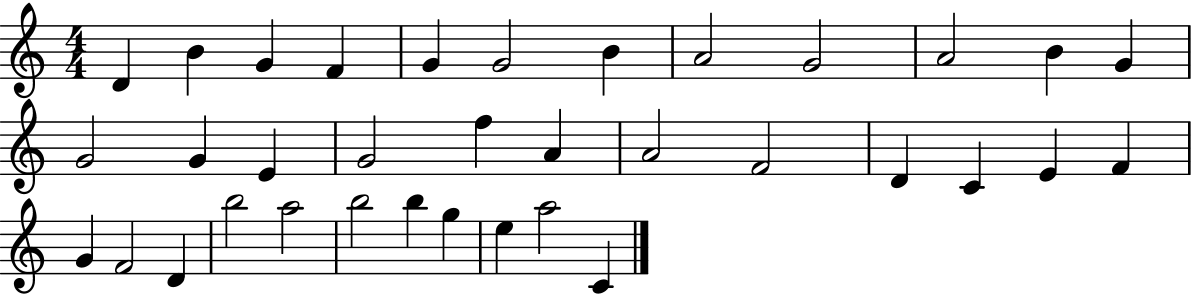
D4/q B4/q G4/q F4/q G4/q G4/h B4/q A4/h G4/h A4/h B4/q G4/q G4/h G4/q E4/q G4/h F5/q A4/q A4/h F4/h D4/q C4/q E4/q F4/q G4/q F4/h D4/q B5/h A5/h B5/h B5/q G5/q E5/q A5/h C4/q